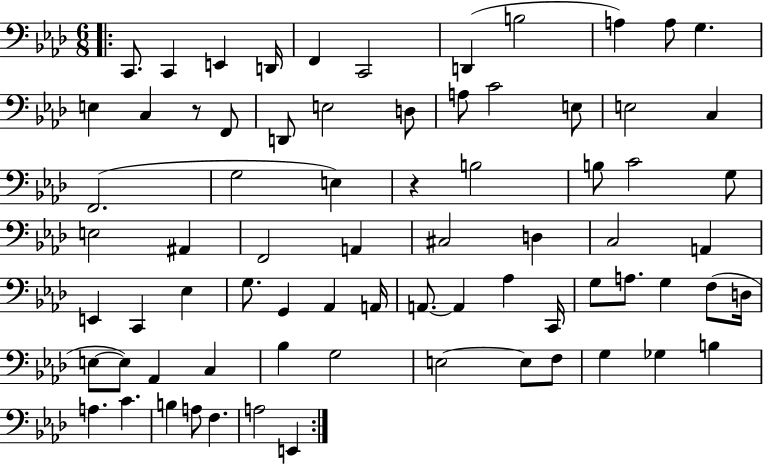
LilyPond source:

{
  \clef bass
  \numericTimeSignature
  \time 6/8
  \key aes \major
  \repeat volta 2 { \bar ".|:" c,8. c,4 e,4 d,16 | f,4 c,2 | d,4( b2 | a4) a8 g4. | \break e4 c4 r8 f,8 | d,8 e2 d8 | a8 c'2 e8 | e2 c4 | \break f,2.( | g2 e4) | r4 b2 | b8 c'2 g8 | \break e2 ais,4 | f,2 a,4 | cis2 d4 | c2 a,4 | \break e,4 c,4 ees4 | g8. g,4 aes,4 a,16 | a,8.~ a,4 aes4 c,16 | g8 a8. g4 f8( d16 | \break e8~ e8) aes,4 c4 | bes4 g2 | e2~ e8 f8 | g4 ges4 b4 | \break a4. c'4. | b4 a8 f4. | a2 e,4 | }
}